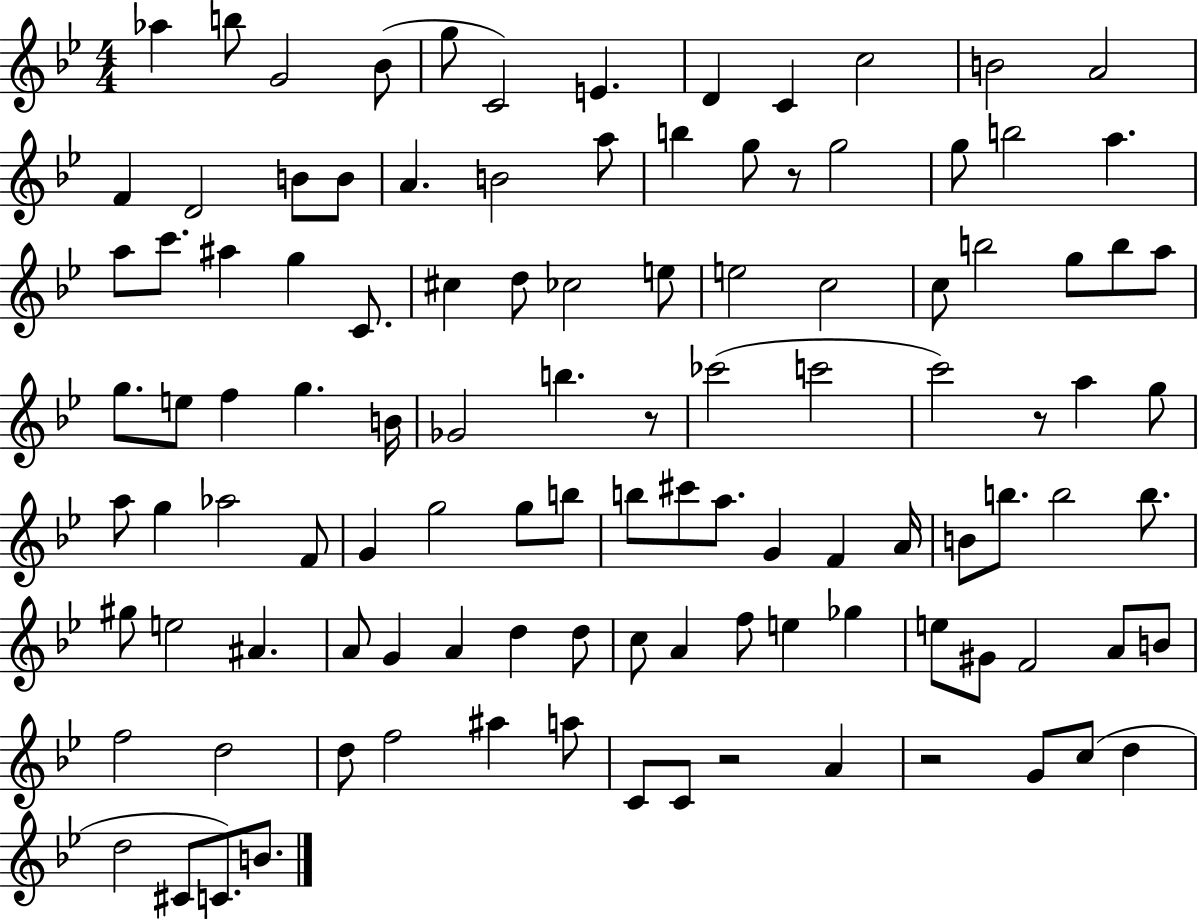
Ab5/q B5/e G4/h Bb4/e G5/e C4/h E4/q. D4/q C4/q C5/h B4/h A4/h F4/q D4/h B4/e B4/e A4/q. B4/h A5/e B5/q G5/e R/e G5/h G5/e B5/h A5/q. A5/e C6/e. A#5/q G5/q C4/e. C#5/q D5/e Cb5/h E5/e E5/h C5/h C5/e B5/h G5/e B5/e A5/e G5/e. E5/e F5/q G5/q. B4/s Gb4/h B5/q. R/e Cb6/h C6/h C6/h R/e A5/q G5/e A5/e G5/q Ab5/h F4/e G4/q G5/h G5/e B5/e B5/e C#6/e A5/e. G4/q F4/q A4/s B4/e B5/e. B5/h B5/e. G#5/e E5/h A#4/q. A4/e G4/q A4/q D5/q D5/e C5/e A4/q F5/e E5/q Gb5/q E5/e G#4/e F4/h A4/e B4/e F5/h D5/h D5/e F5/h A#5/q A5/e C4/e C4/e R/h A4/q R/h G4/e C5/e D5/q D5/h C#4/e C4/e. B4/e.